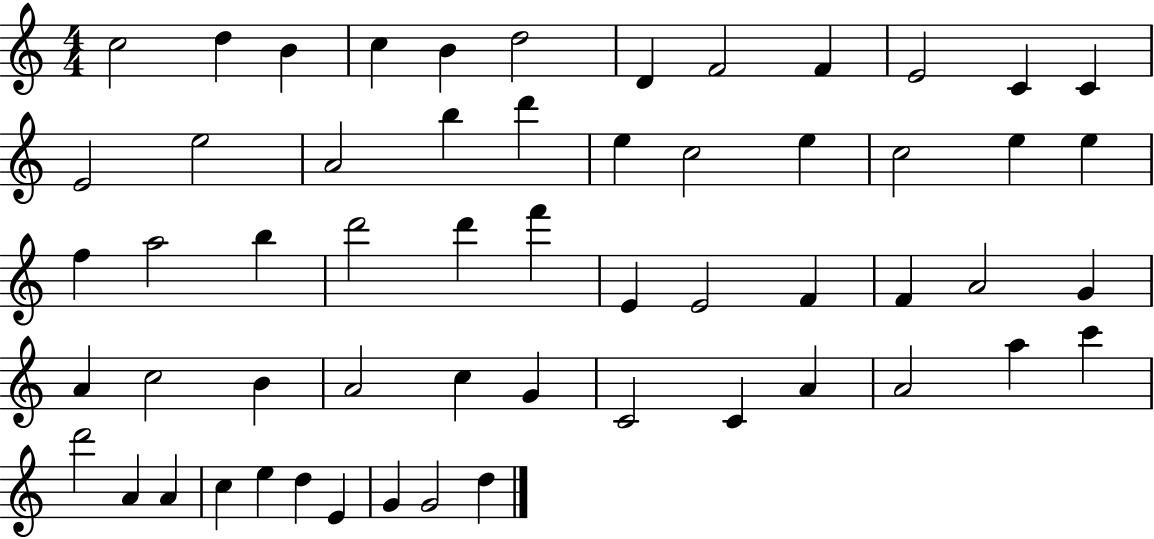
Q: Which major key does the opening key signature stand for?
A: C major